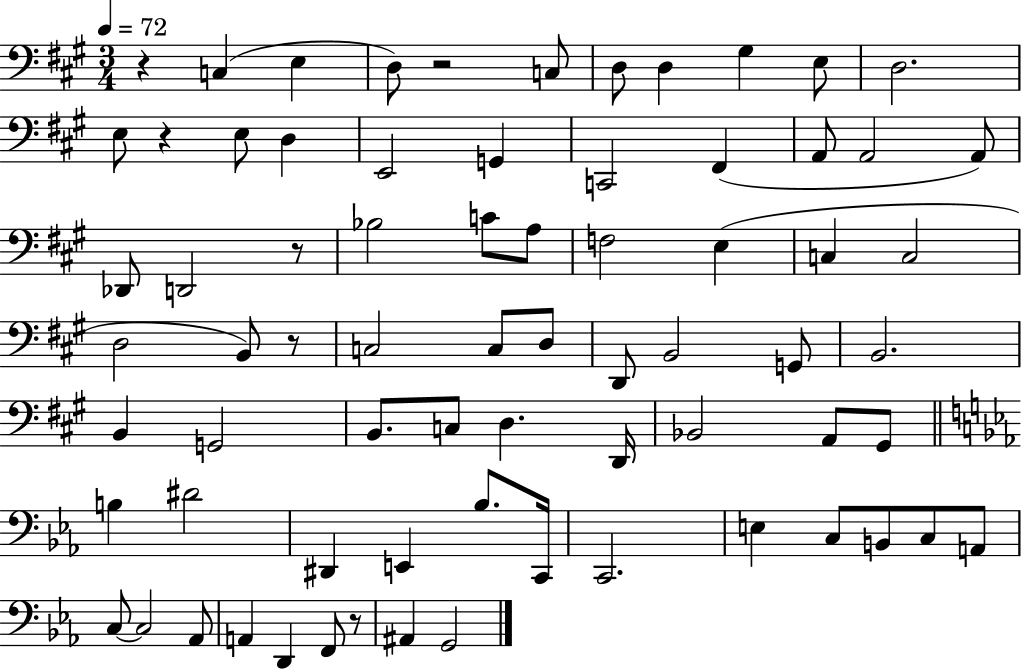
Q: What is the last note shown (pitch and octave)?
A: G2